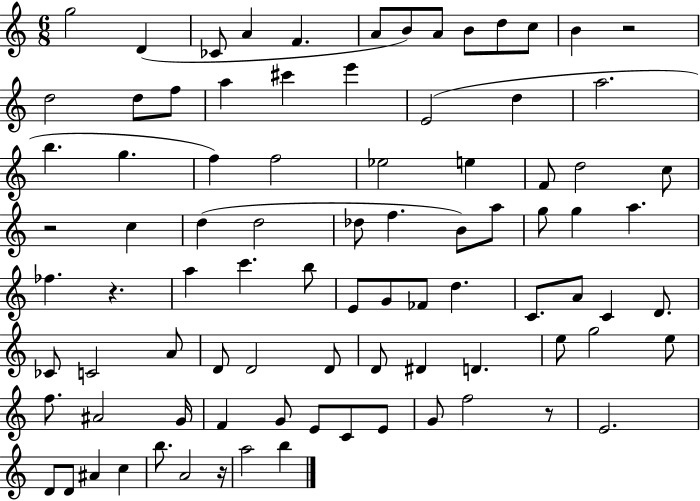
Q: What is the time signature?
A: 6/8